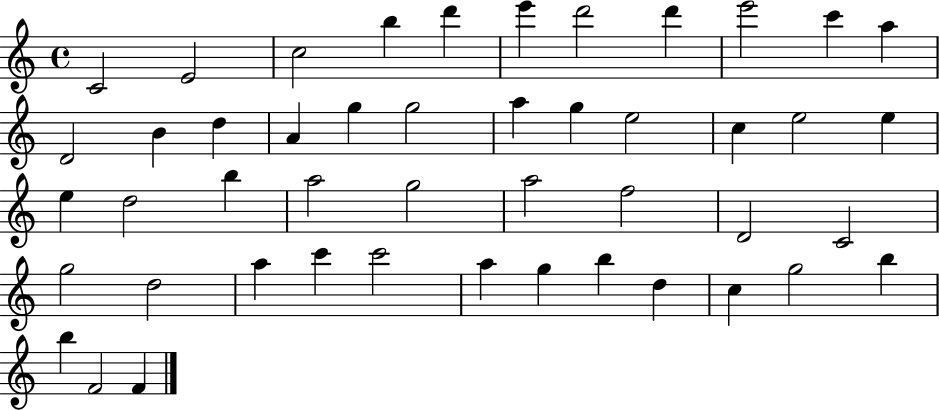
X:1
T:
M:C
L:1/8
K:C
C4 E4 | c4 b2 d'2 | e'2 d'4 d'2 | e'4 c'2 a2 |
D4 B2 d2 | A2 g2 g4 | a2 g2 e4 | c2 e4 e2 |
e2 d4 b2 | a4 g4 | a4 f4 | D4 C4 |
g4 d4 | a2 c'2 c'4 | a2 g2 b2 d2 | c2 g4 b2 |
b2 F4 F2 |]